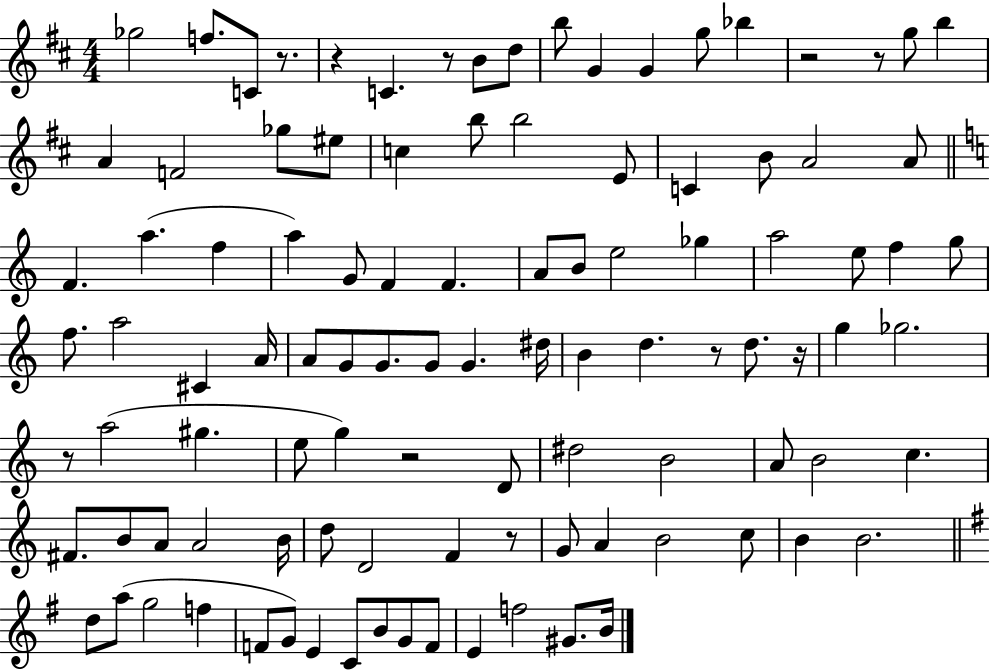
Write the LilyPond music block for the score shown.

{
  \clef treble
  \numericTimeSignature
  \time 4/4
  \key d \major
  ges''2 f''8. c'8 r8. | r4 c'4. r8 b'8 d''8 | b''8 g'4 g'4 g''8 bes''4 | r2 r8 g''8 b''4 | \break a'4 f'2 ges''8 eis''8 | c''4 b''8 b''2 e'8 | c'4 b'8 a'2 a'8 | \bar "||" \break \key a \minor f'4. a''4.( f''4 | a''4) g'8 f'4 f'4. | a'8 b'8 e''2 ges''4 | a''2 e''8 f''4 g''8 | \break f''8. a''2 cis'4 a'16 | a'8 g'8 g'8. g'8 g'4. dis''16 | b'4 d''4. r8 d''8. r16 | g''4 ges''2. | \break r8 a''2( gis''4. | e''8 g''4) r2 d'8 | dis''2 b'2 | a'8 b'2 c''4. | \break fis'8. b'8 a'8 a'2 b'16 | d''8 d'2 f'4 r8 | g'8 a'4 b'2 c''8 | b'4 b'2. | \break \bar "||" \break \key g \major d''8 a''8( g''2 f''4 | f'8 g'8) e'4 c'8 b'8 g'8 f'8 | e'4 f''2 gis'8. b'16 | \bar "|."
}